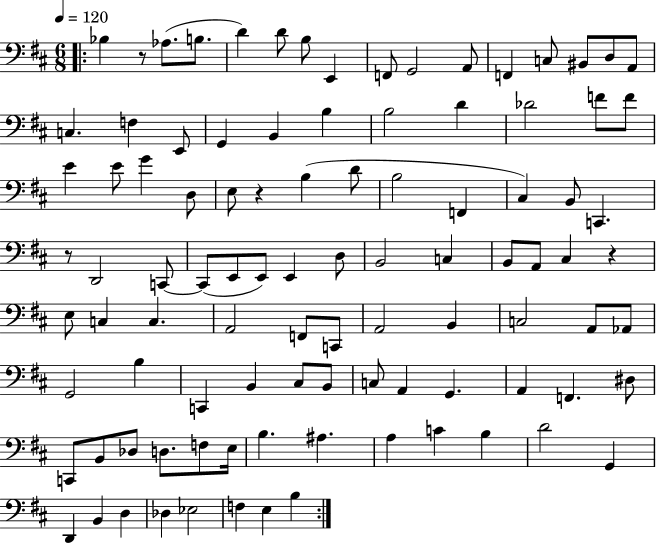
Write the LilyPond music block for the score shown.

{
  \clef bass
  \numericTimeSignature
  \time 6/8
  \key d \major
  \tempo 4 = 120
  \repeat volta 2 { \bar ".|:" bes4 r8 aes8.( b8. | d'4) d'8 b8 e,4 | f,8 g,2 a,8 | f,4 c8 bis,8 d8 a,8 | \break c4. f4 e,8 | g,4 b,4 b4 | b2 d'4 | des'2 f'8 f'8 | \break e'4 e'8 g'4 d8 | e8 r4 b4( d'8 | b2 f,4 | cis4) b,8 c,4. | \break r8 d,2 c,8~ | c,8( e,8 e,8) e,4 d8 | b,2 c4 | b,8 a,8 cis4 r4 | \break e8 c4 c4. | a,2 f,8 c,8 | a,2 b,4 | c2 a,8 aes,8 | \break g,2 b4 | c,4 b,4 cis8 b,8 | c8 a,4 g,4. | a,4 f,4. dis8 | \break c,8 b,8 des8 d8. f8 e16 | b4. ais4. | a4 c'4 b4 | d'2 g,4 | \break d,4 b,4 d4 | des4 ees2 | f4 e4 b4 | }
}